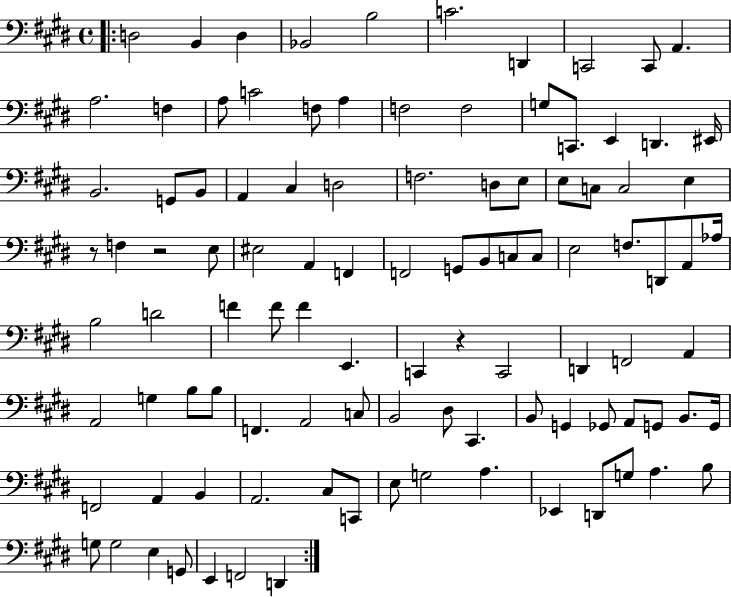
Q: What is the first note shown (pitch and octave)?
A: D3